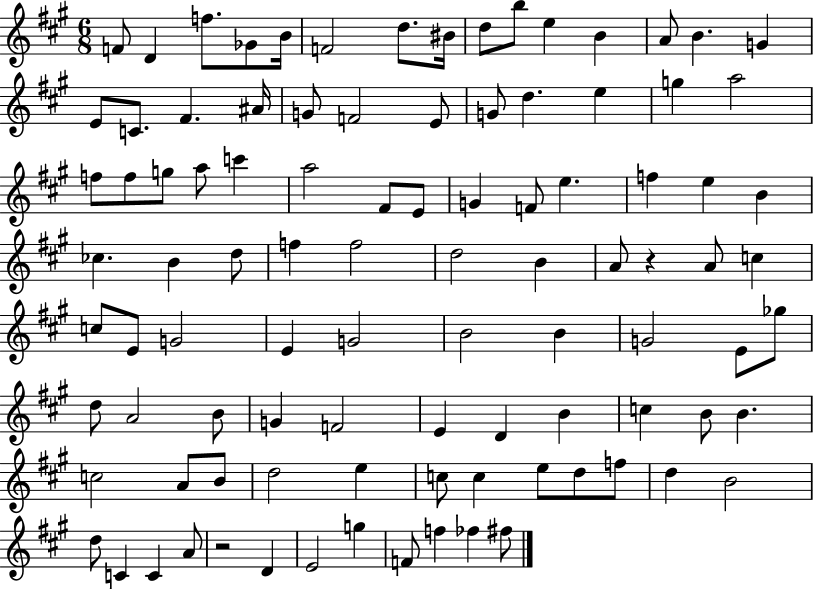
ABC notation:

X:1
T:
M:6/8
L:1/8
K:A
=F D2 =f3/2 _G B/2 | =F4 d3/2 ^B/2 | d b e2 B2 | A B3 =G2 |
E =C3/2 F3 ^A/2 | =G =F4 E | =G d3 e2 | =g2 a4 |
=f =f =g a =c'2 | a4 F E | =G2 =F e3 | =f2 e2 B2 |
_c3 B2 d | =f2 =f4 | d4 B2 | A z2 A =c2 |
=c E =G4 | E2 =G4 | B4 B2 | =G4 E _g |
d A4 B | =G2 =F4 | E2 D2 B2 | =c2 B B3 |
=c4 A B | d4 e2 | =c =c2 e d =f | d2 B4 |
d =C2 =C2 A | z4 D2 | E4 =g2 | =F =f2 _f2 ^f |]